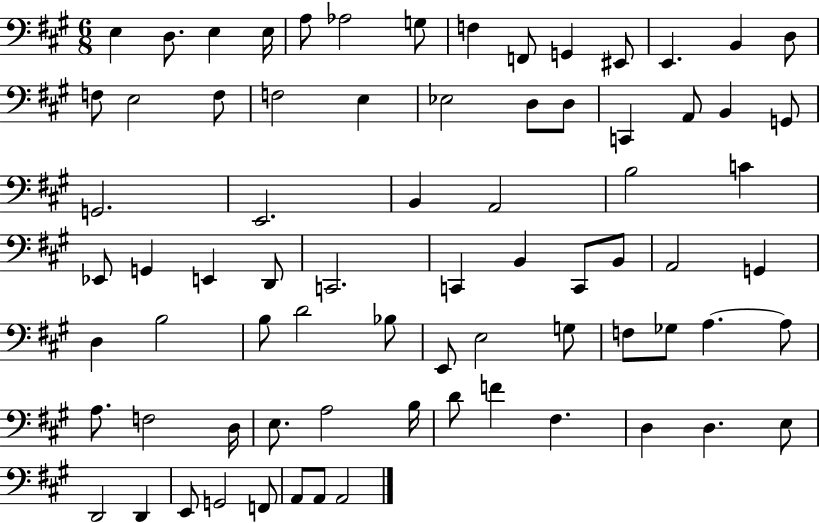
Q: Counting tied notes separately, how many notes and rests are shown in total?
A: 75